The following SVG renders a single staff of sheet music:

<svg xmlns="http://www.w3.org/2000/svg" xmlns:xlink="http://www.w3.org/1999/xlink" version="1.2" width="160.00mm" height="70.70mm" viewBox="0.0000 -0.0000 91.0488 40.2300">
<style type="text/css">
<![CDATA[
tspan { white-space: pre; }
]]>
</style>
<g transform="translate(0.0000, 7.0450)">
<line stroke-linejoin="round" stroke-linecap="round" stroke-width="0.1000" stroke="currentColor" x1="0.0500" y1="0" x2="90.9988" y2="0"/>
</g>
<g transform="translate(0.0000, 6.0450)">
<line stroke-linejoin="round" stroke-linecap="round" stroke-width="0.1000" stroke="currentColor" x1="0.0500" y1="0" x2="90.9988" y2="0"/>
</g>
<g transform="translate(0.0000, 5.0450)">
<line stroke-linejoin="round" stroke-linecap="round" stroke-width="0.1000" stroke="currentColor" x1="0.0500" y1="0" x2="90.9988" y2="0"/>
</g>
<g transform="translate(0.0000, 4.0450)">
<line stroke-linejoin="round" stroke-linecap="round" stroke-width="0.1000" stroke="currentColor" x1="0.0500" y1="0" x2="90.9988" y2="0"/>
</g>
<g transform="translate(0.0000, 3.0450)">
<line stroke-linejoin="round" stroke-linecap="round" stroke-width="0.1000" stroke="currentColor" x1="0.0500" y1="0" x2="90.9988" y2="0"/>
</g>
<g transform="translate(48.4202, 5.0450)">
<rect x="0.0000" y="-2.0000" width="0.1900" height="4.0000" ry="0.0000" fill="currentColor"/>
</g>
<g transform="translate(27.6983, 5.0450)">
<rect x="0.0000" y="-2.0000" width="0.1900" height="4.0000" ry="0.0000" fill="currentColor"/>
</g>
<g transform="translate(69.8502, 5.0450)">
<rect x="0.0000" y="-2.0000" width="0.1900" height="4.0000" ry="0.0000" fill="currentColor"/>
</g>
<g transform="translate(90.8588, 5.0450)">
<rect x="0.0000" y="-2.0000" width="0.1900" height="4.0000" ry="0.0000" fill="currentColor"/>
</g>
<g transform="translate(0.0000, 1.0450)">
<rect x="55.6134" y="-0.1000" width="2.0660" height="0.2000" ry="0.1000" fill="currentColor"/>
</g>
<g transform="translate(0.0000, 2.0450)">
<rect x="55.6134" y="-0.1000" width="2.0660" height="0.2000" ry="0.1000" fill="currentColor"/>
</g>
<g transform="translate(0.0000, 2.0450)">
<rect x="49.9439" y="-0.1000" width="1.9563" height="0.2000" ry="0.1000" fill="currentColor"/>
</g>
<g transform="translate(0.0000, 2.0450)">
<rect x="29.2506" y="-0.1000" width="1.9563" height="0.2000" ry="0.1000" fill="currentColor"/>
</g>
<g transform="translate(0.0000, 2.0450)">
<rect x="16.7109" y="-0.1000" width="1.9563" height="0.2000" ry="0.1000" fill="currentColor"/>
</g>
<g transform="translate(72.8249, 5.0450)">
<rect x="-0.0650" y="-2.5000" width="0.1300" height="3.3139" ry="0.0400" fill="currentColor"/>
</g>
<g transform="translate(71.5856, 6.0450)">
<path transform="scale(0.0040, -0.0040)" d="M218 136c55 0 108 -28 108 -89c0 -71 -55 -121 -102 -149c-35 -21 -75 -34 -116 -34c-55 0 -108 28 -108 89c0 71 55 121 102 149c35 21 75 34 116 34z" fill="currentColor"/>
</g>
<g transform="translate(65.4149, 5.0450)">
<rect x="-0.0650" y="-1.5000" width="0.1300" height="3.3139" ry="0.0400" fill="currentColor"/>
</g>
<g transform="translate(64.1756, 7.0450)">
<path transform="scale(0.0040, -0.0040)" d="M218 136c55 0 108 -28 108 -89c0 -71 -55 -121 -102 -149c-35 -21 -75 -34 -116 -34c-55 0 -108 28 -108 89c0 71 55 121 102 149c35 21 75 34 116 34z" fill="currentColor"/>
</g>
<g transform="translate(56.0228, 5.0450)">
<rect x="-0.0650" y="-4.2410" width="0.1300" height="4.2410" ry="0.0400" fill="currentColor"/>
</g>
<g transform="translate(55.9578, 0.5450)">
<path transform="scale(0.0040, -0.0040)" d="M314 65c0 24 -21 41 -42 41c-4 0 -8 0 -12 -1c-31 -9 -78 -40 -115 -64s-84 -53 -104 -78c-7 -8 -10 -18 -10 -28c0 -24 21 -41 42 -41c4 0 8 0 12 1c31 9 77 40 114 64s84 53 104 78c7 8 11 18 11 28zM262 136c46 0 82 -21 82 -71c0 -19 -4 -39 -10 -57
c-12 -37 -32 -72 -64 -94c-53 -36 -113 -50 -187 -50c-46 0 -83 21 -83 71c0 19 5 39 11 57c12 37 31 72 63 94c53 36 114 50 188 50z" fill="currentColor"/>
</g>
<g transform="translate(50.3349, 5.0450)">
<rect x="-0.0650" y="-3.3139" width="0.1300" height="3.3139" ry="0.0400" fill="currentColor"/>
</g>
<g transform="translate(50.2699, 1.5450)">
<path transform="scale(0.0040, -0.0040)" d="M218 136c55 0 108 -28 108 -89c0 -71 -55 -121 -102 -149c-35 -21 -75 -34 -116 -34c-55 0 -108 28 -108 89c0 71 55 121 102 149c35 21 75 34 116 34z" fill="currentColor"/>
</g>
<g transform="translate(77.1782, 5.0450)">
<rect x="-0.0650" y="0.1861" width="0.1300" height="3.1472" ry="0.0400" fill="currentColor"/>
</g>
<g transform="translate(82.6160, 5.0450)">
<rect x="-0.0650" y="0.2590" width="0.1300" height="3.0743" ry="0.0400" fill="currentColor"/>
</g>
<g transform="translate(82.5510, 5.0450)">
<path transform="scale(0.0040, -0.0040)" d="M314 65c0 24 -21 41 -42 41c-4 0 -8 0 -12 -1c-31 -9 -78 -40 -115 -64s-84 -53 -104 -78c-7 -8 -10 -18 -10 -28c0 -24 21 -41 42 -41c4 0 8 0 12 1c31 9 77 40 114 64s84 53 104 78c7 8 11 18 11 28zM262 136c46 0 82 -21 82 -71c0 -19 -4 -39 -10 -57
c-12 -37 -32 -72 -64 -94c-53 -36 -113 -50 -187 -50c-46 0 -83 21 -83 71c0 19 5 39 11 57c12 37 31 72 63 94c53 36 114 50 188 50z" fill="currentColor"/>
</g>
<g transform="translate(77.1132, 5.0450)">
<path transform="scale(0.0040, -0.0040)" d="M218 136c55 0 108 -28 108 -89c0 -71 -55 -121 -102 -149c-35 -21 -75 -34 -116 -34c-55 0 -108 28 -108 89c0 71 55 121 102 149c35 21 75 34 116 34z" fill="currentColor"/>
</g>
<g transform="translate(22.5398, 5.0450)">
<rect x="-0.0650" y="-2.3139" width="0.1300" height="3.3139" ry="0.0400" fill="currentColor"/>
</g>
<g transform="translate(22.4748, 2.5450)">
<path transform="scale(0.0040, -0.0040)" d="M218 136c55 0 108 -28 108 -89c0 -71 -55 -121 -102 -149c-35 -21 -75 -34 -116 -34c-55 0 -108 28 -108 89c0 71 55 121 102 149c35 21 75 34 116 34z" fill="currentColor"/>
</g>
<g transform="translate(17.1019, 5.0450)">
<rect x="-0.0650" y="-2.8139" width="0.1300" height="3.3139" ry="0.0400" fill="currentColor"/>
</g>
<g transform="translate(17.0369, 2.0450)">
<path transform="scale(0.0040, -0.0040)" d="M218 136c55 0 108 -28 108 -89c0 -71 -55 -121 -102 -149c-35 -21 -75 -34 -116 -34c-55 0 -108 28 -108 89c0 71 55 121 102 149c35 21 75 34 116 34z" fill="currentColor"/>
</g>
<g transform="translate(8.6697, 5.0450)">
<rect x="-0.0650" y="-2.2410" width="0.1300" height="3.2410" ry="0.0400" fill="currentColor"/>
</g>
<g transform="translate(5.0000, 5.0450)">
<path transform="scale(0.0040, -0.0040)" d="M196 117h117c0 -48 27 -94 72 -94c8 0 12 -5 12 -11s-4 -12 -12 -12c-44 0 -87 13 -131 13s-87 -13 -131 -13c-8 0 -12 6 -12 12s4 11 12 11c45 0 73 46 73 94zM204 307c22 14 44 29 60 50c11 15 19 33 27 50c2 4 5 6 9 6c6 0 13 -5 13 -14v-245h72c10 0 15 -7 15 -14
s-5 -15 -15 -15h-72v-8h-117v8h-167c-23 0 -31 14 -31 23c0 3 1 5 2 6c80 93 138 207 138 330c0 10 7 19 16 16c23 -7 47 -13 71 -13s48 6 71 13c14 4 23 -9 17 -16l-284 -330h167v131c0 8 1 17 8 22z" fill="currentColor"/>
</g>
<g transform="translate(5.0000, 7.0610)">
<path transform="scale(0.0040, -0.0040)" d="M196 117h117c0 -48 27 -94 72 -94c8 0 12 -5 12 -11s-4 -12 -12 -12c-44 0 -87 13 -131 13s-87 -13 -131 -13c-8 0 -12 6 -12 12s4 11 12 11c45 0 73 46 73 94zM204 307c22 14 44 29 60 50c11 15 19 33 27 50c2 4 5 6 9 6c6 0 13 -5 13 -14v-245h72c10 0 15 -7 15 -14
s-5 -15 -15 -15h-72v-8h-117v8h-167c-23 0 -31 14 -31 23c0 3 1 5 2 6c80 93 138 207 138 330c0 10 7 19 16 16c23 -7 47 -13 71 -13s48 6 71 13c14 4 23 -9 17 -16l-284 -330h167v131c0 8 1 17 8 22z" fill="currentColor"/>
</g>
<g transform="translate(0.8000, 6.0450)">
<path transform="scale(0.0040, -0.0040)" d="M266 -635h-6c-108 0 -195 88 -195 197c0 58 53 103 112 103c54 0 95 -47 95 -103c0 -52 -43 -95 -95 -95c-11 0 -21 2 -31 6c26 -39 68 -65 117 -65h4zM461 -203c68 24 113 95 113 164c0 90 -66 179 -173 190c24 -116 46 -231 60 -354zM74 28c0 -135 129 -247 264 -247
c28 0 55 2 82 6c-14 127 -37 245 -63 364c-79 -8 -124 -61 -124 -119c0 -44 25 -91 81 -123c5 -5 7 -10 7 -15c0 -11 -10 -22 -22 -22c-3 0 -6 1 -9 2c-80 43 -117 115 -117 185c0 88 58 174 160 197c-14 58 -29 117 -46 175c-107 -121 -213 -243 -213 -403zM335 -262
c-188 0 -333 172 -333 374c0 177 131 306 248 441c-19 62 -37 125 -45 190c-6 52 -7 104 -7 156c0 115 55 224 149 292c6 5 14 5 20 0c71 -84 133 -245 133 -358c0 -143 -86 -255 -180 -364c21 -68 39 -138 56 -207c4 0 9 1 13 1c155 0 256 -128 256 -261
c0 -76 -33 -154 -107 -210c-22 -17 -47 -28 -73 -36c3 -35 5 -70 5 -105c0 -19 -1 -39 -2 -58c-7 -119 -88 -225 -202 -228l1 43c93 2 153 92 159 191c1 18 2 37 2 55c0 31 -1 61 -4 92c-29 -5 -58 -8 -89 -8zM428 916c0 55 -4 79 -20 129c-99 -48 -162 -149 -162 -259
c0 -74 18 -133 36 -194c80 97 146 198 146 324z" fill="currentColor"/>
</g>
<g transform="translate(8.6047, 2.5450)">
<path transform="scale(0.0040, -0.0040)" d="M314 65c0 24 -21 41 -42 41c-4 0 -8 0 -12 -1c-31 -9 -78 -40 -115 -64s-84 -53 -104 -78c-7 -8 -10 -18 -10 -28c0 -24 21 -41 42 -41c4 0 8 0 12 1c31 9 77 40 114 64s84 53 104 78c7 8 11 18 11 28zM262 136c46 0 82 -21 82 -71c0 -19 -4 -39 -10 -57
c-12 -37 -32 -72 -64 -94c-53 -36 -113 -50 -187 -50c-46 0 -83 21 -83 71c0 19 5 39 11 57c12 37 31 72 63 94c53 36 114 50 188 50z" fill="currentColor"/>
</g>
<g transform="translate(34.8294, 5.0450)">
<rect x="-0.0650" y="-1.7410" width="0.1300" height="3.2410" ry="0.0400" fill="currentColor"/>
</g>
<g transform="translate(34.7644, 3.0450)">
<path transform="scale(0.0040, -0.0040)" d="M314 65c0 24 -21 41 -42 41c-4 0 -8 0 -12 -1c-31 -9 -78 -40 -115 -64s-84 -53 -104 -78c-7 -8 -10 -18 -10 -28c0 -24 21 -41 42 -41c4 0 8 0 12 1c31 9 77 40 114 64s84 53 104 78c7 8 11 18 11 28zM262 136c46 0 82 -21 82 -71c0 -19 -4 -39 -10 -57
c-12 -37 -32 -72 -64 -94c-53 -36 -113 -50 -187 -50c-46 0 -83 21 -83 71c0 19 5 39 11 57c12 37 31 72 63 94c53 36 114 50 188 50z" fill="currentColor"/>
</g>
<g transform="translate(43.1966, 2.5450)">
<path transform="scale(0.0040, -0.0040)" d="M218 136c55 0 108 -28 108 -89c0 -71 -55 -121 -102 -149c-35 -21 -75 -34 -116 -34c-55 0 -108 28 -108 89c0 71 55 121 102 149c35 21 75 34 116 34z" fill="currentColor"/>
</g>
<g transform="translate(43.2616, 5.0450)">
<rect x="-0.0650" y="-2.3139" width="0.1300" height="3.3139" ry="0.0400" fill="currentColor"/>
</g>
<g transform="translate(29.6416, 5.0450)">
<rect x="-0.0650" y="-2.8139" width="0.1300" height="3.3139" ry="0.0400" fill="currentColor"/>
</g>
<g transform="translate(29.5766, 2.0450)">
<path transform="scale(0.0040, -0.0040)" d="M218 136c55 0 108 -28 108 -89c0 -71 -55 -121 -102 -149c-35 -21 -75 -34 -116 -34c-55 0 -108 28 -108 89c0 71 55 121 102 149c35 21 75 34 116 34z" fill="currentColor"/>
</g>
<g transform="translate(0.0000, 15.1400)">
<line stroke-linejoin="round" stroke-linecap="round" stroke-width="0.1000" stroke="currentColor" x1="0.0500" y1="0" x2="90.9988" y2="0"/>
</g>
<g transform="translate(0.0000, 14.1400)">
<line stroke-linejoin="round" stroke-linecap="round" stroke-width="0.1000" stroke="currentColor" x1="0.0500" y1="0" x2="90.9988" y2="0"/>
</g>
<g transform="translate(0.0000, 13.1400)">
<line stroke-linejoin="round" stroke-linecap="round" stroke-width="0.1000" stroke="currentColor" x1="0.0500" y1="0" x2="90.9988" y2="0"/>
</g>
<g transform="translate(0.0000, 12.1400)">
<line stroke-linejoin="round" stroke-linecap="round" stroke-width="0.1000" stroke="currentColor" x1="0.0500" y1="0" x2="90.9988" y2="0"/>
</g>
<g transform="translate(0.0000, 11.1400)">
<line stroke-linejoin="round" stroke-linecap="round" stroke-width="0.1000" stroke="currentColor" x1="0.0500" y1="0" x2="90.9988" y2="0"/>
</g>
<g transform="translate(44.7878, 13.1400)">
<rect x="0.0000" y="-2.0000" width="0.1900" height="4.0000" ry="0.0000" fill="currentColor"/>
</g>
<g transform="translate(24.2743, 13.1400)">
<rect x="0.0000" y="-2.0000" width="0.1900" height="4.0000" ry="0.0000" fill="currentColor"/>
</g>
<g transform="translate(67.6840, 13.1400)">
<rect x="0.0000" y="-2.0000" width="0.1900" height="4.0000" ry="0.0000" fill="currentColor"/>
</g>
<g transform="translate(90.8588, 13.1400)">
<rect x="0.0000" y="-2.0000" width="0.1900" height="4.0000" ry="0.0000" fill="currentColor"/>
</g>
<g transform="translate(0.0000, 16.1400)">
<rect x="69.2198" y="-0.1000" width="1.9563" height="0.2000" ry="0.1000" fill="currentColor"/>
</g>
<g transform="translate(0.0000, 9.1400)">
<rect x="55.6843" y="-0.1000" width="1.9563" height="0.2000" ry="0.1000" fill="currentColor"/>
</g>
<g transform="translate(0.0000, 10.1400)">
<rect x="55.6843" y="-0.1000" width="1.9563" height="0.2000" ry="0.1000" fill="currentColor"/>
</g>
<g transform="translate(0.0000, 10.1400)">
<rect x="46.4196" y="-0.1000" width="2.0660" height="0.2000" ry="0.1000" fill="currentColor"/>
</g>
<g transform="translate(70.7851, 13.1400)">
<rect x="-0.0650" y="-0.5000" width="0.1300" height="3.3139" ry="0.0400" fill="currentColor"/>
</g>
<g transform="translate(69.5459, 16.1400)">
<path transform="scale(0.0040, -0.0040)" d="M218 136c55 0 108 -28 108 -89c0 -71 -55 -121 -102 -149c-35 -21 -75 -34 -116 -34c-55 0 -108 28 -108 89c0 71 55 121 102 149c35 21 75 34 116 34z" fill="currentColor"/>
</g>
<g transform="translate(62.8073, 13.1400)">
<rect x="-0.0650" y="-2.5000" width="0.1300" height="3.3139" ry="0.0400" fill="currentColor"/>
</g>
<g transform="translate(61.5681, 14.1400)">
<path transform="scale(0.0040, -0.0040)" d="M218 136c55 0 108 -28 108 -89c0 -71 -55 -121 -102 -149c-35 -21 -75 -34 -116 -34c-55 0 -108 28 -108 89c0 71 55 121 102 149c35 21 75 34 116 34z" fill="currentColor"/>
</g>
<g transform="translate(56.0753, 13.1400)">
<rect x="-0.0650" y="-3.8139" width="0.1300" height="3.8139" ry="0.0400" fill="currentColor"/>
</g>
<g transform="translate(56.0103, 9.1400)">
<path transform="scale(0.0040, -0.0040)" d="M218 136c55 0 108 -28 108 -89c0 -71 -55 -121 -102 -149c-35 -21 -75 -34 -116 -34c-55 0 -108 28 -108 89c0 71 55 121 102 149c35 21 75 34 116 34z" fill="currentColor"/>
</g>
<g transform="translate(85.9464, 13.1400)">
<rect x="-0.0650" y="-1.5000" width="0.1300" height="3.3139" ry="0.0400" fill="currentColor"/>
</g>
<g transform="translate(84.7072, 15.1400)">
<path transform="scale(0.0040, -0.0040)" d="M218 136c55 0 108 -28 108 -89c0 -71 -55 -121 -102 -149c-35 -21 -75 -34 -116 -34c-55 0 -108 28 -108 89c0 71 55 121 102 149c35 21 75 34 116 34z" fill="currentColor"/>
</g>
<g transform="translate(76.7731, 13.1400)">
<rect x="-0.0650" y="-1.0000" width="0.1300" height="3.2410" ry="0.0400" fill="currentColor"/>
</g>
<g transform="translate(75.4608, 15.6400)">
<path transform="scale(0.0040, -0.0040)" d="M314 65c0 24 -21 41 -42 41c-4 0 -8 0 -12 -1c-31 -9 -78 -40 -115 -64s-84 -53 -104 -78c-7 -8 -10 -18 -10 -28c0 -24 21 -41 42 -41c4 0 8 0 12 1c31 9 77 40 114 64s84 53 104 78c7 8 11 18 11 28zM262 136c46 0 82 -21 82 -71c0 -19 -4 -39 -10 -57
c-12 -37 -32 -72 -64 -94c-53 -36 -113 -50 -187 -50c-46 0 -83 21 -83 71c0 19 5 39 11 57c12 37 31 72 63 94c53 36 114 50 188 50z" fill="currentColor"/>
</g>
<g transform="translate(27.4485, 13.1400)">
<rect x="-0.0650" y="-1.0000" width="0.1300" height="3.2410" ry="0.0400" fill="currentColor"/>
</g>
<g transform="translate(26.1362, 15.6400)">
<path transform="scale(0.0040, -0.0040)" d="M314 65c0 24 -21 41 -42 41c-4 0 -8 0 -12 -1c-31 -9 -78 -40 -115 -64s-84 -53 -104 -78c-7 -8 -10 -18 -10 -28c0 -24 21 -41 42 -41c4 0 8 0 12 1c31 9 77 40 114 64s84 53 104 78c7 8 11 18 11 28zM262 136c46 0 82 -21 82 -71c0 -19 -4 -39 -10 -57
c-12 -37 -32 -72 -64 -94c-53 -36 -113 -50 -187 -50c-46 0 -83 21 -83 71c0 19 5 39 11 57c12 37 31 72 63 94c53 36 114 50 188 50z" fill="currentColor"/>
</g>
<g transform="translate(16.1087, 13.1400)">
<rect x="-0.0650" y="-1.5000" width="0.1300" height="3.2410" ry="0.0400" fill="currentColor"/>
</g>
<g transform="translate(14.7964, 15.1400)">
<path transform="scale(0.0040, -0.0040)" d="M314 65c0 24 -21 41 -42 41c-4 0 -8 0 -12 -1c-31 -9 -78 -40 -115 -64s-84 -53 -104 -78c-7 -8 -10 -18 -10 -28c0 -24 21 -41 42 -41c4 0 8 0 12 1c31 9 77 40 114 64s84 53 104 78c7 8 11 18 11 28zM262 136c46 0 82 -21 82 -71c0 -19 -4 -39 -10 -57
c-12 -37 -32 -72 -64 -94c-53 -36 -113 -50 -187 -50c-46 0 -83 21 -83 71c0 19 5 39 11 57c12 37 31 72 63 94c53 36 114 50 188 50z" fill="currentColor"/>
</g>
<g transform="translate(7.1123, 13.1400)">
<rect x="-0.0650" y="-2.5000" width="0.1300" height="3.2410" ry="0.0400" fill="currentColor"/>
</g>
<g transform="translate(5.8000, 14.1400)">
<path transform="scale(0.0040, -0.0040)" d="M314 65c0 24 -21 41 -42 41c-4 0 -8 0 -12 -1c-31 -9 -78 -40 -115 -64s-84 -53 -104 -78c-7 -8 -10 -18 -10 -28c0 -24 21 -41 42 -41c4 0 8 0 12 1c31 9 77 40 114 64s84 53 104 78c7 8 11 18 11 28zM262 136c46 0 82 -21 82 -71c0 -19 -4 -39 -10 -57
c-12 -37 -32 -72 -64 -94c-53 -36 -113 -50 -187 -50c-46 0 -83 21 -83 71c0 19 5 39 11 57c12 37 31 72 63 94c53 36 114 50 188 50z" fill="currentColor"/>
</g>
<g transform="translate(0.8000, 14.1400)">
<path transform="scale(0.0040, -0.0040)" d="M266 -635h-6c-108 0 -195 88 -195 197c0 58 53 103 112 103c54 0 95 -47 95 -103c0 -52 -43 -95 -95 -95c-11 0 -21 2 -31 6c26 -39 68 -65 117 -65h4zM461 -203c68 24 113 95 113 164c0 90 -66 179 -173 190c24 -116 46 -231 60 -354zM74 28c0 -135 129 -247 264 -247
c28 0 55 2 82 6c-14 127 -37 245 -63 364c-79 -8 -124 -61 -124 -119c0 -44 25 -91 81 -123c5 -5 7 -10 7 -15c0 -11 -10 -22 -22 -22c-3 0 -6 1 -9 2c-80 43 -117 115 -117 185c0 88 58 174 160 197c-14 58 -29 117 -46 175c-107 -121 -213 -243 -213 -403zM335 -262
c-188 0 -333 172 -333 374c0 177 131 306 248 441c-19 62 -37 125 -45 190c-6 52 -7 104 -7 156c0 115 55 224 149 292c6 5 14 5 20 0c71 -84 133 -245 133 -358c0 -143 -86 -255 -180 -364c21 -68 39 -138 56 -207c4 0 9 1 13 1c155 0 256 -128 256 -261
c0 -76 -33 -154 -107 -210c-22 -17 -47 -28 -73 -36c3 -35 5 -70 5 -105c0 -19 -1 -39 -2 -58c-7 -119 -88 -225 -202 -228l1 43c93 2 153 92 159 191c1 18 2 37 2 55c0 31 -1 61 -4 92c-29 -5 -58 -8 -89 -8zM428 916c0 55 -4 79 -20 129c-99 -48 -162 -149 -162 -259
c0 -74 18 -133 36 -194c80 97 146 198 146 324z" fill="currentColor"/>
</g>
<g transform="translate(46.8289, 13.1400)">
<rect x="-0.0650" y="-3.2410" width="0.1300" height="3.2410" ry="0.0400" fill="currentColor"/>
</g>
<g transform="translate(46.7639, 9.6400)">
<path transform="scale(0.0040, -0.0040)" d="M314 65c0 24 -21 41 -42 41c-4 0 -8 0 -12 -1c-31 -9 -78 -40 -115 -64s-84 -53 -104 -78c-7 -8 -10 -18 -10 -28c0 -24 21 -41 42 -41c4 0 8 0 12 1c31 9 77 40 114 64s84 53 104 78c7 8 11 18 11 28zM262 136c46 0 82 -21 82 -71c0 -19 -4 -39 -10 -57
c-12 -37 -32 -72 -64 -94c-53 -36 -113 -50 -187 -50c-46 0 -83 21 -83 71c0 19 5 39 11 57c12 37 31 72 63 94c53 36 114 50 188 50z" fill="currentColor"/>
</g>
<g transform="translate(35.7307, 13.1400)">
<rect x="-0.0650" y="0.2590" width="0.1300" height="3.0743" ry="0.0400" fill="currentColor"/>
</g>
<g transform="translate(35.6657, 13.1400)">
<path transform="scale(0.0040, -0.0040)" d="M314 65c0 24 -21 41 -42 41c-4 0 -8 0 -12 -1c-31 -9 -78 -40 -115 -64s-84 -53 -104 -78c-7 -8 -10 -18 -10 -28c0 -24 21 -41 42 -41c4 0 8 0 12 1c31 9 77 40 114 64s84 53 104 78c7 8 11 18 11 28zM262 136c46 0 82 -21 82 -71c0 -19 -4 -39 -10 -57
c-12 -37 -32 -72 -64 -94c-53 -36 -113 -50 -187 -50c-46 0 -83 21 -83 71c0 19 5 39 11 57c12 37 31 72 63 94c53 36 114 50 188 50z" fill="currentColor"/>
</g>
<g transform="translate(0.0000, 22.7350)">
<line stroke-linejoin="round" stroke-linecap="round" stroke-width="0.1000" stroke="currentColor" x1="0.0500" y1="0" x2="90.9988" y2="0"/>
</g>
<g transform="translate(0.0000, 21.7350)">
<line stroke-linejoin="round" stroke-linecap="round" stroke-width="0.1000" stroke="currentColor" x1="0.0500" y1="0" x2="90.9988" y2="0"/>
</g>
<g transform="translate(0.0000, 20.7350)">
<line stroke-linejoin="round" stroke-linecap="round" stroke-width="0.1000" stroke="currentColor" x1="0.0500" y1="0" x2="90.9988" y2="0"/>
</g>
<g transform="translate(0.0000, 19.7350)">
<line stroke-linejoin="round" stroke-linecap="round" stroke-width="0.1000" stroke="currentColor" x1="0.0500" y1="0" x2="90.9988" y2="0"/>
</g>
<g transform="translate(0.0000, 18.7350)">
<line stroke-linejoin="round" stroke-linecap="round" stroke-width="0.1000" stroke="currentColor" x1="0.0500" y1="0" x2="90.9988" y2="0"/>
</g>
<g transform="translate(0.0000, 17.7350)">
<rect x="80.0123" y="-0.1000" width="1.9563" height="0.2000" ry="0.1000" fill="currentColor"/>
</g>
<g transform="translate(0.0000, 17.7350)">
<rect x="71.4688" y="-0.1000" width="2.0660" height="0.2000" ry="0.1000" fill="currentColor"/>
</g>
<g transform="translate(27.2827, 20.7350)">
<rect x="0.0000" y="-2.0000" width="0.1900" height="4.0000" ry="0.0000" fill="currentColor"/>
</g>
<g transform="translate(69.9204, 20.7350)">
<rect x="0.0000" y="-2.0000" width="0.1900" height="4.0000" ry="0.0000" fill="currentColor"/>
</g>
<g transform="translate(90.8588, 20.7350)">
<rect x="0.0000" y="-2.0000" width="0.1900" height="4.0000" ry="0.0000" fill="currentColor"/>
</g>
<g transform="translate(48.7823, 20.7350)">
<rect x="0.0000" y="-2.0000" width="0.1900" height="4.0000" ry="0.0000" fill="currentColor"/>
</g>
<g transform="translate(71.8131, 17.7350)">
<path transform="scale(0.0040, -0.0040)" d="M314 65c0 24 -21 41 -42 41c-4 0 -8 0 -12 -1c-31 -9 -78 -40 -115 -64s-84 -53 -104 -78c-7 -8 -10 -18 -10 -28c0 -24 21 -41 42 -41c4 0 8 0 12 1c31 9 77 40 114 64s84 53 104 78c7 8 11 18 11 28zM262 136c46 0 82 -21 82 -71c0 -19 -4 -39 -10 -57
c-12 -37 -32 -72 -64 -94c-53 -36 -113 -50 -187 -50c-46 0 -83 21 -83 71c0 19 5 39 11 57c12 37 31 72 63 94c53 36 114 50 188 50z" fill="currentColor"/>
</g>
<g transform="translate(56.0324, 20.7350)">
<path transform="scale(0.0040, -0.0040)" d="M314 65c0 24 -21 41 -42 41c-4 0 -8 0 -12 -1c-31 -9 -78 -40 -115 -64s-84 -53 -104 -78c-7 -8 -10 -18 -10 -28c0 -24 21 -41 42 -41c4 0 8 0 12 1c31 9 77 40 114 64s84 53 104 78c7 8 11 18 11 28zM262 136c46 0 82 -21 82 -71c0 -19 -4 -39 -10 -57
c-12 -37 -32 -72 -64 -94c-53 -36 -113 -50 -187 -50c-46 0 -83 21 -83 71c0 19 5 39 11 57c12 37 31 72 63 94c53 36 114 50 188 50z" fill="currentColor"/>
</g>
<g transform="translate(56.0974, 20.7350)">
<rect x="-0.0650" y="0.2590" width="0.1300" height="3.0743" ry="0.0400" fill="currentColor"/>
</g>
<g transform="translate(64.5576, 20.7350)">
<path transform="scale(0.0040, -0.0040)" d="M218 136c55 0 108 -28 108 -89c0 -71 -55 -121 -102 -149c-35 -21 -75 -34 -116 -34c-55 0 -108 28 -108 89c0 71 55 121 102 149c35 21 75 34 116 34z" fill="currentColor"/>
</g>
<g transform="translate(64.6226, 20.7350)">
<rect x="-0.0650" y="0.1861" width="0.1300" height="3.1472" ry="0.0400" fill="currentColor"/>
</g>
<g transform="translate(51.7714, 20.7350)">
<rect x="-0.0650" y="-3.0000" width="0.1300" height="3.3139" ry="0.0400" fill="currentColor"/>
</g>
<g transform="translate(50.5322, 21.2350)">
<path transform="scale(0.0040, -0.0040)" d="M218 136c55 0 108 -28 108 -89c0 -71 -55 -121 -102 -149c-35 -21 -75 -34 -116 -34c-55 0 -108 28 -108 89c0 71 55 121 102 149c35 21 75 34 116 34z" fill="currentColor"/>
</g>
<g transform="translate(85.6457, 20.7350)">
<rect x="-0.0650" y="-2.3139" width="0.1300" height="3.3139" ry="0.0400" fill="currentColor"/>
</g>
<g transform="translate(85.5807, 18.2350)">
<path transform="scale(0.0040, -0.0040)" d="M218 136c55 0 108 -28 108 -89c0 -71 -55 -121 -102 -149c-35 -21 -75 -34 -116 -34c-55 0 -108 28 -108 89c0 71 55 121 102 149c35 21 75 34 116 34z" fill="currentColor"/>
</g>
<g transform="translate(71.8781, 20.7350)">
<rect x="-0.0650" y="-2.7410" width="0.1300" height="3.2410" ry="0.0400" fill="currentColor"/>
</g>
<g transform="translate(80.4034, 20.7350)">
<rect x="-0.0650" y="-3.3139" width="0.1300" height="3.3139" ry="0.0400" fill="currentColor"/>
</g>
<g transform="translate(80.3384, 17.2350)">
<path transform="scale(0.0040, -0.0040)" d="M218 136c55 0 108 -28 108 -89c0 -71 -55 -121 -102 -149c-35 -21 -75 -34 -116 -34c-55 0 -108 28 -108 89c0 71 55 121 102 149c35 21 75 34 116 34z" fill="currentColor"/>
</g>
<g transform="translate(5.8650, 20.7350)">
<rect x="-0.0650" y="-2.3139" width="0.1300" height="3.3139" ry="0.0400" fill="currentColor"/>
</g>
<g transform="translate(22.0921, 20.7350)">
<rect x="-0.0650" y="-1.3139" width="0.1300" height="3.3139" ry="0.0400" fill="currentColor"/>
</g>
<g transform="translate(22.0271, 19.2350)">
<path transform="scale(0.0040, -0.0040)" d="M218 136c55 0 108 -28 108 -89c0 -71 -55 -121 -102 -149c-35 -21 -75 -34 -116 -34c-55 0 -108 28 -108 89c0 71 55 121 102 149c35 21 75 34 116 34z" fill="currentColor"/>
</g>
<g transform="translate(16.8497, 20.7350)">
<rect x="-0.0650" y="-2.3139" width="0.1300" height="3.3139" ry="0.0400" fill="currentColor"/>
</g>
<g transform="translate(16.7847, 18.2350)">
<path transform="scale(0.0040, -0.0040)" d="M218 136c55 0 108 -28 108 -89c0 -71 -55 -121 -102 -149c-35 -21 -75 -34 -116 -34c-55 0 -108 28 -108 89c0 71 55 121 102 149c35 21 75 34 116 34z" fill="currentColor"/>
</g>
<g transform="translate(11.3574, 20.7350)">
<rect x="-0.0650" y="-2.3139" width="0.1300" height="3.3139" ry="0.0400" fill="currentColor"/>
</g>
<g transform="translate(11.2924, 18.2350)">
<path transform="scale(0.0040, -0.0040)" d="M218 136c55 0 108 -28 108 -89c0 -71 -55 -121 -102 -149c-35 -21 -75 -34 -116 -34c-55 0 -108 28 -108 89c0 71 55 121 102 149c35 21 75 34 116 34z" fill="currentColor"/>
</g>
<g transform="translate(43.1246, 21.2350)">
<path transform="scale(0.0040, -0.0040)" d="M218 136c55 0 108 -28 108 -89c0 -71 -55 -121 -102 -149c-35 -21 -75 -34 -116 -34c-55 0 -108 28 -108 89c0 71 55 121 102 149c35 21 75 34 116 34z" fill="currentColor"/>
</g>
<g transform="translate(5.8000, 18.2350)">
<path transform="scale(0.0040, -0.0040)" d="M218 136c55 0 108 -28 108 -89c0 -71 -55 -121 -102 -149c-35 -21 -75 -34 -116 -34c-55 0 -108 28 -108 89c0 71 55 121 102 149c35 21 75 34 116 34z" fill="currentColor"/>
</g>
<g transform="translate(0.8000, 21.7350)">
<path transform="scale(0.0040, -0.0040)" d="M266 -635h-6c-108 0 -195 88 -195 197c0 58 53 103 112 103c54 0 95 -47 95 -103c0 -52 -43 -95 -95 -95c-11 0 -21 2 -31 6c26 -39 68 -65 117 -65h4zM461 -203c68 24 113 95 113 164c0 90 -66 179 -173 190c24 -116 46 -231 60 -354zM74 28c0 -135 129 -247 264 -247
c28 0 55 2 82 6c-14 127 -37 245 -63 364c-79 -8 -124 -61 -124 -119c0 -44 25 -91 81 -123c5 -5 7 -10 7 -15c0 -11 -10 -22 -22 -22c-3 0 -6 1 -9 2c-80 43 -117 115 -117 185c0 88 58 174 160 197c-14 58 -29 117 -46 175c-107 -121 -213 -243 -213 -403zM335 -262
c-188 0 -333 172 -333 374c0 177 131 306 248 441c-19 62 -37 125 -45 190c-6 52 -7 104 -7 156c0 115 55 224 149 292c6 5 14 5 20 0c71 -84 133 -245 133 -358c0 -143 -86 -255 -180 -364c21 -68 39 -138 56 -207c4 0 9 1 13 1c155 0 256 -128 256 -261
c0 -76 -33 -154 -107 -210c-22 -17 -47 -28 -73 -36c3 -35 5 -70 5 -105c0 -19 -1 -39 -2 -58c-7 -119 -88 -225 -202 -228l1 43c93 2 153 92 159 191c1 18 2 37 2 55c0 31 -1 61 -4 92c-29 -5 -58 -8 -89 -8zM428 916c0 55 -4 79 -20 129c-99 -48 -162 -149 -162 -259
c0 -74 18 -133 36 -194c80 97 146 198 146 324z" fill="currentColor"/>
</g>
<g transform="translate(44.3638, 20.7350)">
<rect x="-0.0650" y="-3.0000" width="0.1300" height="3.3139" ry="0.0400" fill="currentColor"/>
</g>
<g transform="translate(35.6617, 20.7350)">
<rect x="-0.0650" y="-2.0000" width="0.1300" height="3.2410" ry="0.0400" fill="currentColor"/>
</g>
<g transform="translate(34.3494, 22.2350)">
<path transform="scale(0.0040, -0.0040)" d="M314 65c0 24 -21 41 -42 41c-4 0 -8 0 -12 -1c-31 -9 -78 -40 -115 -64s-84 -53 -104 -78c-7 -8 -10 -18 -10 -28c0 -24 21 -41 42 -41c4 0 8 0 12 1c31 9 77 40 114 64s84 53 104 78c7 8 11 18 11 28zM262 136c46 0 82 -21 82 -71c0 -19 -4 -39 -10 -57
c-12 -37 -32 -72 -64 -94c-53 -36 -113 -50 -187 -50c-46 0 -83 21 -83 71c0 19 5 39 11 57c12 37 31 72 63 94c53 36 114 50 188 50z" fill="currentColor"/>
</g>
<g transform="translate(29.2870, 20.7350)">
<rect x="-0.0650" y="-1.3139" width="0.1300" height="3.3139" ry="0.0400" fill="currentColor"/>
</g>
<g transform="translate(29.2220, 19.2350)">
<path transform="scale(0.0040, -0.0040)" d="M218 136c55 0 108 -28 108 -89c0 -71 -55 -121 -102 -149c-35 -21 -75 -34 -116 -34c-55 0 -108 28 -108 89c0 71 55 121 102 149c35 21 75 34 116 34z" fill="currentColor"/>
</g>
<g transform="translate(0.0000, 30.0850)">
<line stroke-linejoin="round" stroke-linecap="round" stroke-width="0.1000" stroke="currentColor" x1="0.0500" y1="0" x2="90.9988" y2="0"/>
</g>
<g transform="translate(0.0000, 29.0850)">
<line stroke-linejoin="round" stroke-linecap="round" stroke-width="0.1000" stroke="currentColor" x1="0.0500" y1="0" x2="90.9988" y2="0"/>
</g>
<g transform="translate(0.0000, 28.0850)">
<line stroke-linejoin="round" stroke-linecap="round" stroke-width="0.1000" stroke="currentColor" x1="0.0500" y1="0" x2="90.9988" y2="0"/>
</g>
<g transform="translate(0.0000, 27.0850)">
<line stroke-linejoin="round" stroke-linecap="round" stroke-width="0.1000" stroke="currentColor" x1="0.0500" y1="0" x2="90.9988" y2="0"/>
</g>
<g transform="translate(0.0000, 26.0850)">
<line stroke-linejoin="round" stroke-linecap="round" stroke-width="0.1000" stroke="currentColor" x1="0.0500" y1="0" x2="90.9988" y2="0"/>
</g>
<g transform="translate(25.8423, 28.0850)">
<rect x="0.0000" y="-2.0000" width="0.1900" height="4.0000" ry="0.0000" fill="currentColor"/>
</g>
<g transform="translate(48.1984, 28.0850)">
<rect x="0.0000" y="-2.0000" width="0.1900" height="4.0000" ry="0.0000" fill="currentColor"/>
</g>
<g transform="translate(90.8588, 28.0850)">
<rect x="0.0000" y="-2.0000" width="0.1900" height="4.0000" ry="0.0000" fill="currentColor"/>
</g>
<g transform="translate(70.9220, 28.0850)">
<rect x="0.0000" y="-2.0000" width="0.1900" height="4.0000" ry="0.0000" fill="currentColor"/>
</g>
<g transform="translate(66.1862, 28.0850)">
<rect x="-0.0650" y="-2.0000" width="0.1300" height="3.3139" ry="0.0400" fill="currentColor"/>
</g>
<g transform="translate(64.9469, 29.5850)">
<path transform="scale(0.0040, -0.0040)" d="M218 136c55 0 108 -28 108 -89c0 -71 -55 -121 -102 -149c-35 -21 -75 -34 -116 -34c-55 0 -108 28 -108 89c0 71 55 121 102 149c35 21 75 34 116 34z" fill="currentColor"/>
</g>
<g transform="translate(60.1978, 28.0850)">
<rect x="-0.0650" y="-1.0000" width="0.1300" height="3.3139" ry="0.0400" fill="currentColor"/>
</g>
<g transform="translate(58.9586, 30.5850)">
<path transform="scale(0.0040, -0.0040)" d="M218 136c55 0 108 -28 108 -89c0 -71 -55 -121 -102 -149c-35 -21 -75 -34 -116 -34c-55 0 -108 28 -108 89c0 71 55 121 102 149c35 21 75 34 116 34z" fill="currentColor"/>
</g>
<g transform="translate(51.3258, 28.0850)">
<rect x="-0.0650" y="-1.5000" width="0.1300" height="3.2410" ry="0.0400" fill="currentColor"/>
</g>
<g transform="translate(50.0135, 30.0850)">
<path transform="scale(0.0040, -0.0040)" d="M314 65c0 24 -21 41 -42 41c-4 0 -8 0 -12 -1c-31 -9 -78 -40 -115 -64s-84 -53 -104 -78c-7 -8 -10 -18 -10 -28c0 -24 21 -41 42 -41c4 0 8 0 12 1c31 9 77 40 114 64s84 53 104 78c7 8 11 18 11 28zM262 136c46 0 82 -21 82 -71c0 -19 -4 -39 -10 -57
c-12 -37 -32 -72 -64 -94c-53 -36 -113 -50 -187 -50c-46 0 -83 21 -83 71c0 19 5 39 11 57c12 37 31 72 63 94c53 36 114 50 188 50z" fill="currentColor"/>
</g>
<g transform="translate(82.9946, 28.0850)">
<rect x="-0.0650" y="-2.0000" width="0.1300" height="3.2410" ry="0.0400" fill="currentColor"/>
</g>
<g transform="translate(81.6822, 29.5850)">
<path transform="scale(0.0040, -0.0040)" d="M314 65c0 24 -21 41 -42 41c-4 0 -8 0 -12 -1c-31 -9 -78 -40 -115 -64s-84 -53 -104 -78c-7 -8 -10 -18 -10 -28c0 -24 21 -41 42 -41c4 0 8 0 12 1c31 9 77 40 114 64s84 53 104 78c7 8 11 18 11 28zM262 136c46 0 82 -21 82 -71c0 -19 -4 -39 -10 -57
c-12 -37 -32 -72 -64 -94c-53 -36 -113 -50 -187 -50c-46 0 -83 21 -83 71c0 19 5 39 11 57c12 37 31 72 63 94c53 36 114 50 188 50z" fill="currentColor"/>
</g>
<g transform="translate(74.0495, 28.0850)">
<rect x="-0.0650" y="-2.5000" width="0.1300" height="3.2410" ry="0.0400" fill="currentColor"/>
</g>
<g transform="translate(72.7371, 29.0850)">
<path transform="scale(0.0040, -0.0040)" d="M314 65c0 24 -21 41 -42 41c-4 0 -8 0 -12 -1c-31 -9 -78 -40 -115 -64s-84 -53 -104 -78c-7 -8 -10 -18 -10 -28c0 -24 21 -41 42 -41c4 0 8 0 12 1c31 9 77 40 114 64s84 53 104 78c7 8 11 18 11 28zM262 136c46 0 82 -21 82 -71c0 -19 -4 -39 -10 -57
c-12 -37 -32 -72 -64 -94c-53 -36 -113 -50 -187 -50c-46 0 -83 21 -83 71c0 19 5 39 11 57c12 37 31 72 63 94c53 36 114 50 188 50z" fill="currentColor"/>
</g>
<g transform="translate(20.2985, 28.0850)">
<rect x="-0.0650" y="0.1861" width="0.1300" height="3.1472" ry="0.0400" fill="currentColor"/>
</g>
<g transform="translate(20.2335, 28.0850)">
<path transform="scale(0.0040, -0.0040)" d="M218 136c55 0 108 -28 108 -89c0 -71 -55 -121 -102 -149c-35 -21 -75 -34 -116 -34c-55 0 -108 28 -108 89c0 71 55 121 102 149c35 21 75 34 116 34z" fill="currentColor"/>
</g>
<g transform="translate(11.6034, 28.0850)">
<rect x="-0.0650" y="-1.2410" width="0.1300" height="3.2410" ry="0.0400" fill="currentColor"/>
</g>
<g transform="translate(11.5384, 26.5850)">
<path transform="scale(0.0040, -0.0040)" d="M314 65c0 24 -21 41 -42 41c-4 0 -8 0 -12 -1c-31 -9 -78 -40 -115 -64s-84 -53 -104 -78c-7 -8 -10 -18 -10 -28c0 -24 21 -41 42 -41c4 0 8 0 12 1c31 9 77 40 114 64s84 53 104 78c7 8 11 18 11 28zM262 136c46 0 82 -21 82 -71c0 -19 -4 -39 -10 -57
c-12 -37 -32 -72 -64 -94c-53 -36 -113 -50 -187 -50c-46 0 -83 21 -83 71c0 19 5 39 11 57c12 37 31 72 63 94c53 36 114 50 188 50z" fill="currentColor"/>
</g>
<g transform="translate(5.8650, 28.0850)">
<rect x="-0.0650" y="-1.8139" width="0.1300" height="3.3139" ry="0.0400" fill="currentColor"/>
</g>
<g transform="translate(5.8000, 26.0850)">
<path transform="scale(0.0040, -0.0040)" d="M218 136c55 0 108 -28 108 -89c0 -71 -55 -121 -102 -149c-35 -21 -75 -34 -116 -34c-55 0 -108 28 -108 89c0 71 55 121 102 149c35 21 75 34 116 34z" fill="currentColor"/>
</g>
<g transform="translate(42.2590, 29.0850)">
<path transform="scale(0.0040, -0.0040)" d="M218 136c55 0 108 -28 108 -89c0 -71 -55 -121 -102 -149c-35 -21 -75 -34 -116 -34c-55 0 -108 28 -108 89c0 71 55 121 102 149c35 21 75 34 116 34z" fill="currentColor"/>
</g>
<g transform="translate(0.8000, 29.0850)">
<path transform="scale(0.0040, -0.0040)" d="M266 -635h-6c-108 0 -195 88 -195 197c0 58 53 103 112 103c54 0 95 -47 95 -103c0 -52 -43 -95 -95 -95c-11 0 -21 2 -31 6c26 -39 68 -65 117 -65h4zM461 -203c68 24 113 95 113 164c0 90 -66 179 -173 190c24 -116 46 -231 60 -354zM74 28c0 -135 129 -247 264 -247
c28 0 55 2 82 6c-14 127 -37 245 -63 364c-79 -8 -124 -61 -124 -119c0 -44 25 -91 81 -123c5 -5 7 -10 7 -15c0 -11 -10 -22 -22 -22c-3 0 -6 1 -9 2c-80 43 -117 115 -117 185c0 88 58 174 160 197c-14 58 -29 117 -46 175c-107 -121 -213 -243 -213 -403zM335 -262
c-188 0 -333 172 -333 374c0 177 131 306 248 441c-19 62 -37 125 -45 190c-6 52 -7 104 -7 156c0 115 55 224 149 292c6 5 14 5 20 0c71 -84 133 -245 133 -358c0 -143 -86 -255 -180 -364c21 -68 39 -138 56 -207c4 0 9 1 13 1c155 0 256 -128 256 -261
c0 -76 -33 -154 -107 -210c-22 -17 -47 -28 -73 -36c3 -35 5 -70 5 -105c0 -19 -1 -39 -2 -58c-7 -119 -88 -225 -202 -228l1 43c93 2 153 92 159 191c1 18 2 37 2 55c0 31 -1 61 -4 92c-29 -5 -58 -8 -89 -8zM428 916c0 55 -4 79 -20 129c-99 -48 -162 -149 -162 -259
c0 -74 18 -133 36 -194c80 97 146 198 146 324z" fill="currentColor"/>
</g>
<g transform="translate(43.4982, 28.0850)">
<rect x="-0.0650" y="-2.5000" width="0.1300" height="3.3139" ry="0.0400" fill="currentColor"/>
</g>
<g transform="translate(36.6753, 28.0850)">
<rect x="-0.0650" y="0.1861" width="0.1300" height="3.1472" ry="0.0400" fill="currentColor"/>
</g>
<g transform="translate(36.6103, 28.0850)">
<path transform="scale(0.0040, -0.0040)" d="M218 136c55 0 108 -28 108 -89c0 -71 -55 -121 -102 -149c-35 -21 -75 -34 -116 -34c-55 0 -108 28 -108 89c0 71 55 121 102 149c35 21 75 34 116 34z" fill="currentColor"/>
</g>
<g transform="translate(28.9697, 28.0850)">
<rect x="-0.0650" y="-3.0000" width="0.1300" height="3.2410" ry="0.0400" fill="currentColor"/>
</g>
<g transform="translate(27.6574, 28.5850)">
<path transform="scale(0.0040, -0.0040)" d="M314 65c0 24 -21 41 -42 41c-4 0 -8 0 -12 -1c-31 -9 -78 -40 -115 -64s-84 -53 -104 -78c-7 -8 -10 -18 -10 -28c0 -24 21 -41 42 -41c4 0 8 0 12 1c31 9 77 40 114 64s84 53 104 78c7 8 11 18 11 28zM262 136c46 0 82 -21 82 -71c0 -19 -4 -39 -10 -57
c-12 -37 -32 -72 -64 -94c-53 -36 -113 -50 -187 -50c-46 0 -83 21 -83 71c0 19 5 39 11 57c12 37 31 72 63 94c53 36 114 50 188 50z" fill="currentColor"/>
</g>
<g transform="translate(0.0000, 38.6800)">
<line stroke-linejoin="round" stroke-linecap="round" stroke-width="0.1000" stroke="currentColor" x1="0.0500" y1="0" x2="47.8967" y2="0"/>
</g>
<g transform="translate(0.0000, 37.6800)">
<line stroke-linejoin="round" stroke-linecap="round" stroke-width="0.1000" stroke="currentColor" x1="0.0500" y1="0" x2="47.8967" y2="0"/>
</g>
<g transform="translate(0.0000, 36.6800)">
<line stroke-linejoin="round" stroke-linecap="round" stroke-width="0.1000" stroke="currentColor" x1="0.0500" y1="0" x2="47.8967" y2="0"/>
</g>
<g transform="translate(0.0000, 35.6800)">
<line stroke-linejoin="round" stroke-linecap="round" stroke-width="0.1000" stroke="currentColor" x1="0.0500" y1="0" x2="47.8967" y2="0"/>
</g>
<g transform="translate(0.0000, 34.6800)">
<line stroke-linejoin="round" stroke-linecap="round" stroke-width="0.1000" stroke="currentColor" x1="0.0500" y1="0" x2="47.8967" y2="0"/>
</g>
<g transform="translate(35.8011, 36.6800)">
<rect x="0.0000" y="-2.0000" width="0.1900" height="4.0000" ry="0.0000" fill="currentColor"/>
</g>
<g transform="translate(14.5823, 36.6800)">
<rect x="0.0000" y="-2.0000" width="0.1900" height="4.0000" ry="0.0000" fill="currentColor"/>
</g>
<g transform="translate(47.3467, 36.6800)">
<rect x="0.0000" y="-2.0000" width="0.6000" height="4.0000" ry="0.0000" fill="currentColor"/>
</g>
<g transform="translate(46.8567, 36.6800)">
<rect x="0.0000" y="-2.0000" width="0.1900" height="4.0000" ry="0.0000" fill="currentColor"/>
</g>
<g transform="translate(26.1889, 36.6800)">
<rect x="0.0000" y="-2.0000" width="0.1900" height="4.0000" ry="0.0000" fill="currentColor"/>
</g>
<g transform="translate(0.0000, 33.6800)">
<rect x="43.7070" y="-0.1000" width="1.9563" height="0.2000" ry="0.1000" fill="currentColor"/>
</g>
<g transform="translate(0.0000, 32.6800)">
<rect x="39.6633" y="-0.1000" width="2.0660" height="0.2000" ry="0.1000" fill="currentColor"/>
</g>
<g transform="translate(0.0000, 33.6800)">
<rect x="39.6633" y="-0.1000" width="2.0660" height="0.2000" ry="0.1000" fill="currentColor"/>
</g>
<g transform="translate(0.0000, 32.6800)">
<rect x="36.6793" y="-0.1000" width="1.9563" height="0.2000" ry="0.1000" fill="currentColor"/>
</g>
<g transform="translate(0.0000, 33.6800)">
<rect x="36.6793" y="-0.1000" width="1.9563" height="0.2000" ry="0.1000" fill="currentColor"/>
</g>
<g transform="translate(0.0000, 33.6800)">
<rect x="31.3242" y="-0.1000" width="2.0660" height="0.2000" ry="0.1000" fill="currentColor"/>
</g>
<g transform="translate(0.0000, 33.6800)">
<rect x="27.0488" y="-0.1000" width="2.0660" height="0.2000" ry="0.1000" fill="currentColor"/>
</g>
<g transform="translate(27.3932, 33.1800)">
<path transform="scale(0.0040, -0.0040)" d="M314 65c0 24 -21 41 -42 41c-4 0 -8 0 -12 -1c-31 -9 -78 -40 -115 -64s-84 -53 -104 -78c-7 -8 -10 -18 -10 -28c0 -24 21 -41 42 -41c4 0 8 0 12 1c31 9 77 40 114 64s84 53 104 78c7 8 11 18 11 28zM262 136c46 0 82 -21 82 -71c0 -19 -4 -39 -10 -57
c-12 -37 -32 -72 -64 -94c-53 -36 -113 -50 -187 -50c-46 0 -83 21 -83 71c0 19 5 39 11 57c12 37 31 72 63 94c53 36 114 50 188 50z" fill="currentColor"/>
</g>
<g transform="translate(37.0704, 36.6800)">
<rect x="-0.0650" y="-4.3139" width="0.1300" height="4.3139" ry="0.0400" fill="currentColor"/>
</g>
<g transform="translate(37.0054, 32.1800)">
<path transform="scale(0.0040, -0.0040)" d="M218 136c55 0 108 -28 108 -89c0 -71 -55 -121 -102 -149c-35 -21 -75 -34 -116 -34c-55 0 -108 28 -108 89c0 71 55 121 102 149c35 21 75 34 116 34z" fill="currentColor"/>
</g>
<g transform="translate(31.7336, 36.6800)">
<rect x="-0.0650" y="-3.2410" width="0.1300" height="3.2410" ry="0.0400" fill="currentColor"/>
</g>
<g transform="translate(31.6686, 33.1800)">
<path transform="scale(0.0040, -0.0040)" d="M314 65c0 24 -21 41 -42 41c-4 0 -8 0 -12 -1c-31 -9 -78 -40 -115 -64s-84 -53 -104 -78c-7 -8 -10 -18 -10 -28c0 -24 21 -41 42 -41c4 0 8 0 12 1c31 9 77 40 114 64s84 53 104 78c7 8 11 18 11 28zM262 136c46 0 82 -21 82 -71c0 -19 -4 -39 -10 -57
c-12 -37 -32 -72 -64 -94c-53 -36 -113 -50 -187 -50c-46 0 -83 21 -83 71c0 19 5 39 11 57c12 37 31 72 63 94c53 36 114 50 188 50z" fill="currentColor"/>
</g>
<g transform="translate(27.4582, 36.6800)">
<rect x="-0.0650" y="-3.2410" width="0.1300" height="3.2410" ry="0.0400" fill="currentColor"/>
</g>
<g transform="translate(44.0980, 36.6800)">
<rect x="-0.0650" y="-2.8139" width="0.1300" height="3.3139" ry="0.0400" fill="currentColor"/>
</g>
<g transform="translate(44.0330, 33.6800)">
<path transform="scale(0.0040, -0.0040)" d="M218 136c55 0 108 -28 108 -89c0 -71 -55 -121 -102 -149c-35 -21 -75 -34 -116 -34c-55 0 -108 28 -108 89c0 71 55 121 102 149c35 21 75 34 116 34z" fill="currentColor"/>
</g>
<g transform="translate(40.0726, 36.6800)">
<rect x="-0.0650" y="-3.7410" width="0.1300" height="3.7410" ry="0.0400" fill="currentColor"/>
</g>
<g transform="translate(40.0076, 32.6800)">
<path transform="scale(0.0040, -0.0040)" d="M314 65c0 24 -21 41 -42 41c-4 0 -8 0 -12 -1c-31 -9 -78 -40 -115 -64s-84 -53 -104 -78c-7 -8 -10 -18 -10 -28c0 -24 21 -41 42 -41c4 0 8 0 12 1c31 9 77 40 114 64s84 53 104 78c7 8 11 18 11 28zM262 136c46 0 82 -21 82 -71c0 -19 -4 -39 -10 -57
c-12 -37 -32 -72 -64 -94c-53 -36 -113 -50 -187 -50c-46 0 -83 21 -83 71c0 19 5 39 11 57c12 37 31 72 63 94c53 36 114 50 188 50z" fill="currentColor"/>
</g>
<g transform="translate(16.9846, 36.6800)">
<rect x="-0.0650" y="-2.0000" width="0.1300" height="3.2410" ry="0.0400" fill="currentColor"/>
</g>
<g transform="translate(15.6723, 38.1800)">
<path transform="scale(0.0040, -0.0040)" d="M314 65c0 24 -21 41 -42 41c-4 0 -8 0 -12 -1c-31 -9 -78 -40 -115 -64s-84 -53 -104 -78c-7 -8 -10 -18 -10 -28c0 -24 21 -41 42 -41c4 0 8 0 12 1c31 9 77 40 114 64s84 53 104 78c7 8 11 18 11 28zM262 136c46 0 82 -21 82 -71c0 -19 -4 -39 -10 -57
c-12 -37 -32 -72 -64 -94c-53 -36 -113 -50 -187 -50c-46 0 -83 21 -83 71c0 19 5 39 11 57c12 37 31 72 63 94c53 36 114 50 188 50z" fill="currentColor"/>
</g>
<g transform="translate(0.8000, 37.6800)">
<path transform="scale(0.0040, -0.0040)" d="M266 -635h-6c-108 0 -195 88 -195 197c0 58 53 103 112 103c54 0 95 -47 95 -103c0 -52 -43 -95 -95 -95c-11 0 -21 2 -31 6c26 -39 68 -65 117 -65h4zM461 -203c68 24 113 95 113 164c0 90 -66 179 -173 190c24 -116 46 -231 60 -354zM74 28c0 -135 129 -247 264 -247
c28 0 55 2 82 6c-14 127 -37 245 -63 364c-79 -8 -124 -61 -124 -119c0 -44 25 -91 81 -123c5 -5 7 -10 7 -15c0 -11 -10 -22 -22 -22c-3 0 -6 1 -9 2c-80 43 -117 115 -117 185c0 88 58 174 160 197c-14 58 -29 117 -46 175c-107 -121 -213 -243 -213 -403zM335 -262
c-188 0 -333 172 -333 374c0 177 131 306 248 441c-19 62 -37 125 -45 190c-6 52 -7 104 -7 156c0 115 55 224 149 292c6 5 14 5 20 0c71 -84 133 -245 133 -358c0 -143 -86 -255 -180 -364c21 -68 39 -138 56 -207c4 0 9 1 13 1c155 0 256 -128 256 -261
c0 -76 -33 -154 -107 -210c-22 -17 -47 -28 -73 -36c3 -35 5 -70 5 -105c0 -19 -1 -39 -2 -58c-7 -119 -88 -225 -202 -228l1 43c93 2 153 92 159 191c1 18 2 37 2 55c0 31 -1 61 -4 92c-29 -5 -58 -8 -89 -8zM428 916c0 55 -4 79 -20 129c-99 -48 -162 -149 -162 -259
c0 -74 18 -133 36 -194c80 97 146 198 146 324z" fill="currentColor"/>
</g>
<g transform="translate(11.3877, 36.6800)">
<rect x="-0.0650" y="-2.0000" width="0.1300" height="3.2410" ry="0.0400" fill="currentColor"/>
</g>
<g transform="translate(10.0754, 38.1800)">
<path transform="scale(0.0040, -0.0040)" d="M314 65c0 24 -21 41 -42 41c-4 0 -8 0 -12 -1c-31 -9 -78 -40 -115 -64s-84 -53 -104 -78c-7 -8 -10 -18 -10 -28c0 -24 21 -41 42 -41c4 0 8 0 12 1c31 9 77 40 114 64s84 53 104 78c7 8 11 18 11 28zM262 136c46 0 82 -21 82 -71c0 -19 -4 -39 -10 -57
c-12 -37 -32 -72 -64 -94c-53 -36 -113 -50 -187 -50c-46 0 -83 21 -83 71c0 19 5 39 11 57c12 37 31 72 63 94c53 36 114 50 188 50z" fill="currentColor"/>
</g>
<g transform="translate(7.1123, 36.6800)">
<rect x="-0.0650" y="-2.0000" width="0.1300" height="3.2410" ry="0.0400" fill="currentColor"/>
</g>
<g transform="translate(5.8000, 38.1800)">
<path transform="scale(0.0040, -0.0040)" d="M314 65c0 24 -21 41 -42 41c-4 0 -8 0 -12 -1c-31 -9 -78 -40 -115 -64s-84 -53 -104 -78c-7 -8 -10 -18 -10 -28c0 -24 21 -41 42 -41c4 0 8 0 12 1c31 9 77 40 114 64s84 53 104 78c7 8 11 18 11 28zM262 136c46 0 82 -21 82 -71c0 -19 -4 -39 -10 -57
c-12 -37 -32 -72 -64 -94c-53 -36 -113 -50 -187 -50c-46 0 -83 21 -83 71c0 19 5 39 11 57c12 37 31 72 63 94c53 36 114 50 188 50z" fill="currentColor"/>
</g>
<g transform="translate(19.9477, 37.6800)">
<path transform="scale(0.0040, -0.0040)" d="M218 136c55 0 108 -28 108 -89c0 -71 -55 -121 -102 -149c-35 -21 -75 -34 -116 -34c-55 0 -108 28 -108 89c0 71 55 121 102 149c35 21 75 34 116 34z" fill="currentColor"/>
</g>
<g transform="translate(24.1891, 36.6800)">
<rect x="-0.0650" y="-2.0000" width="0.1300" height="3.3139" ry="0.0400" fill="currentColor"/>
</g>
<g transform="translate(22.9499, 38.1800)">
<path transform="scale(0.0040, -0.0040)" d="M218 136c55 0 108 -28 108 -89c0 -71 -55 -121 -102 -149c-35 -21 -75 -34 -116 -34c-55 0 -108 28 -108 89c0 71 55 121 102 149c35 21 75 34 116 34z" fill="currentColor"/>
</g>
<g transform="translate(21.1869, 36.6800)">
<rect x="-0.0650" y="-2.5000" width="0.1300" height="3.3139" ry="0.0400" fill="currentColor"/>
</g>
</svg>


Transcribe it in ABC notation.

X:1
T:
M:4/4
L:1/8
K:C
g4 a2 g2 | a2 f4 g2 | b2 d'4 E2 | G2 B2 B4 |
G4 E4 | D4 B4 | b4 c'2 G2 | C2 D4 E2 |
g2 g2 g2 e2 | e2 F4 A2 | A2 B4 B2 | a4 b2 g2 |
f2 e4 B2 | A4 B2 G2 | E4 D2 F2 | G4 F4 |
F4 F4 | F4 G2 F2 | b4 b4 | d'2 c'4 a2 |]